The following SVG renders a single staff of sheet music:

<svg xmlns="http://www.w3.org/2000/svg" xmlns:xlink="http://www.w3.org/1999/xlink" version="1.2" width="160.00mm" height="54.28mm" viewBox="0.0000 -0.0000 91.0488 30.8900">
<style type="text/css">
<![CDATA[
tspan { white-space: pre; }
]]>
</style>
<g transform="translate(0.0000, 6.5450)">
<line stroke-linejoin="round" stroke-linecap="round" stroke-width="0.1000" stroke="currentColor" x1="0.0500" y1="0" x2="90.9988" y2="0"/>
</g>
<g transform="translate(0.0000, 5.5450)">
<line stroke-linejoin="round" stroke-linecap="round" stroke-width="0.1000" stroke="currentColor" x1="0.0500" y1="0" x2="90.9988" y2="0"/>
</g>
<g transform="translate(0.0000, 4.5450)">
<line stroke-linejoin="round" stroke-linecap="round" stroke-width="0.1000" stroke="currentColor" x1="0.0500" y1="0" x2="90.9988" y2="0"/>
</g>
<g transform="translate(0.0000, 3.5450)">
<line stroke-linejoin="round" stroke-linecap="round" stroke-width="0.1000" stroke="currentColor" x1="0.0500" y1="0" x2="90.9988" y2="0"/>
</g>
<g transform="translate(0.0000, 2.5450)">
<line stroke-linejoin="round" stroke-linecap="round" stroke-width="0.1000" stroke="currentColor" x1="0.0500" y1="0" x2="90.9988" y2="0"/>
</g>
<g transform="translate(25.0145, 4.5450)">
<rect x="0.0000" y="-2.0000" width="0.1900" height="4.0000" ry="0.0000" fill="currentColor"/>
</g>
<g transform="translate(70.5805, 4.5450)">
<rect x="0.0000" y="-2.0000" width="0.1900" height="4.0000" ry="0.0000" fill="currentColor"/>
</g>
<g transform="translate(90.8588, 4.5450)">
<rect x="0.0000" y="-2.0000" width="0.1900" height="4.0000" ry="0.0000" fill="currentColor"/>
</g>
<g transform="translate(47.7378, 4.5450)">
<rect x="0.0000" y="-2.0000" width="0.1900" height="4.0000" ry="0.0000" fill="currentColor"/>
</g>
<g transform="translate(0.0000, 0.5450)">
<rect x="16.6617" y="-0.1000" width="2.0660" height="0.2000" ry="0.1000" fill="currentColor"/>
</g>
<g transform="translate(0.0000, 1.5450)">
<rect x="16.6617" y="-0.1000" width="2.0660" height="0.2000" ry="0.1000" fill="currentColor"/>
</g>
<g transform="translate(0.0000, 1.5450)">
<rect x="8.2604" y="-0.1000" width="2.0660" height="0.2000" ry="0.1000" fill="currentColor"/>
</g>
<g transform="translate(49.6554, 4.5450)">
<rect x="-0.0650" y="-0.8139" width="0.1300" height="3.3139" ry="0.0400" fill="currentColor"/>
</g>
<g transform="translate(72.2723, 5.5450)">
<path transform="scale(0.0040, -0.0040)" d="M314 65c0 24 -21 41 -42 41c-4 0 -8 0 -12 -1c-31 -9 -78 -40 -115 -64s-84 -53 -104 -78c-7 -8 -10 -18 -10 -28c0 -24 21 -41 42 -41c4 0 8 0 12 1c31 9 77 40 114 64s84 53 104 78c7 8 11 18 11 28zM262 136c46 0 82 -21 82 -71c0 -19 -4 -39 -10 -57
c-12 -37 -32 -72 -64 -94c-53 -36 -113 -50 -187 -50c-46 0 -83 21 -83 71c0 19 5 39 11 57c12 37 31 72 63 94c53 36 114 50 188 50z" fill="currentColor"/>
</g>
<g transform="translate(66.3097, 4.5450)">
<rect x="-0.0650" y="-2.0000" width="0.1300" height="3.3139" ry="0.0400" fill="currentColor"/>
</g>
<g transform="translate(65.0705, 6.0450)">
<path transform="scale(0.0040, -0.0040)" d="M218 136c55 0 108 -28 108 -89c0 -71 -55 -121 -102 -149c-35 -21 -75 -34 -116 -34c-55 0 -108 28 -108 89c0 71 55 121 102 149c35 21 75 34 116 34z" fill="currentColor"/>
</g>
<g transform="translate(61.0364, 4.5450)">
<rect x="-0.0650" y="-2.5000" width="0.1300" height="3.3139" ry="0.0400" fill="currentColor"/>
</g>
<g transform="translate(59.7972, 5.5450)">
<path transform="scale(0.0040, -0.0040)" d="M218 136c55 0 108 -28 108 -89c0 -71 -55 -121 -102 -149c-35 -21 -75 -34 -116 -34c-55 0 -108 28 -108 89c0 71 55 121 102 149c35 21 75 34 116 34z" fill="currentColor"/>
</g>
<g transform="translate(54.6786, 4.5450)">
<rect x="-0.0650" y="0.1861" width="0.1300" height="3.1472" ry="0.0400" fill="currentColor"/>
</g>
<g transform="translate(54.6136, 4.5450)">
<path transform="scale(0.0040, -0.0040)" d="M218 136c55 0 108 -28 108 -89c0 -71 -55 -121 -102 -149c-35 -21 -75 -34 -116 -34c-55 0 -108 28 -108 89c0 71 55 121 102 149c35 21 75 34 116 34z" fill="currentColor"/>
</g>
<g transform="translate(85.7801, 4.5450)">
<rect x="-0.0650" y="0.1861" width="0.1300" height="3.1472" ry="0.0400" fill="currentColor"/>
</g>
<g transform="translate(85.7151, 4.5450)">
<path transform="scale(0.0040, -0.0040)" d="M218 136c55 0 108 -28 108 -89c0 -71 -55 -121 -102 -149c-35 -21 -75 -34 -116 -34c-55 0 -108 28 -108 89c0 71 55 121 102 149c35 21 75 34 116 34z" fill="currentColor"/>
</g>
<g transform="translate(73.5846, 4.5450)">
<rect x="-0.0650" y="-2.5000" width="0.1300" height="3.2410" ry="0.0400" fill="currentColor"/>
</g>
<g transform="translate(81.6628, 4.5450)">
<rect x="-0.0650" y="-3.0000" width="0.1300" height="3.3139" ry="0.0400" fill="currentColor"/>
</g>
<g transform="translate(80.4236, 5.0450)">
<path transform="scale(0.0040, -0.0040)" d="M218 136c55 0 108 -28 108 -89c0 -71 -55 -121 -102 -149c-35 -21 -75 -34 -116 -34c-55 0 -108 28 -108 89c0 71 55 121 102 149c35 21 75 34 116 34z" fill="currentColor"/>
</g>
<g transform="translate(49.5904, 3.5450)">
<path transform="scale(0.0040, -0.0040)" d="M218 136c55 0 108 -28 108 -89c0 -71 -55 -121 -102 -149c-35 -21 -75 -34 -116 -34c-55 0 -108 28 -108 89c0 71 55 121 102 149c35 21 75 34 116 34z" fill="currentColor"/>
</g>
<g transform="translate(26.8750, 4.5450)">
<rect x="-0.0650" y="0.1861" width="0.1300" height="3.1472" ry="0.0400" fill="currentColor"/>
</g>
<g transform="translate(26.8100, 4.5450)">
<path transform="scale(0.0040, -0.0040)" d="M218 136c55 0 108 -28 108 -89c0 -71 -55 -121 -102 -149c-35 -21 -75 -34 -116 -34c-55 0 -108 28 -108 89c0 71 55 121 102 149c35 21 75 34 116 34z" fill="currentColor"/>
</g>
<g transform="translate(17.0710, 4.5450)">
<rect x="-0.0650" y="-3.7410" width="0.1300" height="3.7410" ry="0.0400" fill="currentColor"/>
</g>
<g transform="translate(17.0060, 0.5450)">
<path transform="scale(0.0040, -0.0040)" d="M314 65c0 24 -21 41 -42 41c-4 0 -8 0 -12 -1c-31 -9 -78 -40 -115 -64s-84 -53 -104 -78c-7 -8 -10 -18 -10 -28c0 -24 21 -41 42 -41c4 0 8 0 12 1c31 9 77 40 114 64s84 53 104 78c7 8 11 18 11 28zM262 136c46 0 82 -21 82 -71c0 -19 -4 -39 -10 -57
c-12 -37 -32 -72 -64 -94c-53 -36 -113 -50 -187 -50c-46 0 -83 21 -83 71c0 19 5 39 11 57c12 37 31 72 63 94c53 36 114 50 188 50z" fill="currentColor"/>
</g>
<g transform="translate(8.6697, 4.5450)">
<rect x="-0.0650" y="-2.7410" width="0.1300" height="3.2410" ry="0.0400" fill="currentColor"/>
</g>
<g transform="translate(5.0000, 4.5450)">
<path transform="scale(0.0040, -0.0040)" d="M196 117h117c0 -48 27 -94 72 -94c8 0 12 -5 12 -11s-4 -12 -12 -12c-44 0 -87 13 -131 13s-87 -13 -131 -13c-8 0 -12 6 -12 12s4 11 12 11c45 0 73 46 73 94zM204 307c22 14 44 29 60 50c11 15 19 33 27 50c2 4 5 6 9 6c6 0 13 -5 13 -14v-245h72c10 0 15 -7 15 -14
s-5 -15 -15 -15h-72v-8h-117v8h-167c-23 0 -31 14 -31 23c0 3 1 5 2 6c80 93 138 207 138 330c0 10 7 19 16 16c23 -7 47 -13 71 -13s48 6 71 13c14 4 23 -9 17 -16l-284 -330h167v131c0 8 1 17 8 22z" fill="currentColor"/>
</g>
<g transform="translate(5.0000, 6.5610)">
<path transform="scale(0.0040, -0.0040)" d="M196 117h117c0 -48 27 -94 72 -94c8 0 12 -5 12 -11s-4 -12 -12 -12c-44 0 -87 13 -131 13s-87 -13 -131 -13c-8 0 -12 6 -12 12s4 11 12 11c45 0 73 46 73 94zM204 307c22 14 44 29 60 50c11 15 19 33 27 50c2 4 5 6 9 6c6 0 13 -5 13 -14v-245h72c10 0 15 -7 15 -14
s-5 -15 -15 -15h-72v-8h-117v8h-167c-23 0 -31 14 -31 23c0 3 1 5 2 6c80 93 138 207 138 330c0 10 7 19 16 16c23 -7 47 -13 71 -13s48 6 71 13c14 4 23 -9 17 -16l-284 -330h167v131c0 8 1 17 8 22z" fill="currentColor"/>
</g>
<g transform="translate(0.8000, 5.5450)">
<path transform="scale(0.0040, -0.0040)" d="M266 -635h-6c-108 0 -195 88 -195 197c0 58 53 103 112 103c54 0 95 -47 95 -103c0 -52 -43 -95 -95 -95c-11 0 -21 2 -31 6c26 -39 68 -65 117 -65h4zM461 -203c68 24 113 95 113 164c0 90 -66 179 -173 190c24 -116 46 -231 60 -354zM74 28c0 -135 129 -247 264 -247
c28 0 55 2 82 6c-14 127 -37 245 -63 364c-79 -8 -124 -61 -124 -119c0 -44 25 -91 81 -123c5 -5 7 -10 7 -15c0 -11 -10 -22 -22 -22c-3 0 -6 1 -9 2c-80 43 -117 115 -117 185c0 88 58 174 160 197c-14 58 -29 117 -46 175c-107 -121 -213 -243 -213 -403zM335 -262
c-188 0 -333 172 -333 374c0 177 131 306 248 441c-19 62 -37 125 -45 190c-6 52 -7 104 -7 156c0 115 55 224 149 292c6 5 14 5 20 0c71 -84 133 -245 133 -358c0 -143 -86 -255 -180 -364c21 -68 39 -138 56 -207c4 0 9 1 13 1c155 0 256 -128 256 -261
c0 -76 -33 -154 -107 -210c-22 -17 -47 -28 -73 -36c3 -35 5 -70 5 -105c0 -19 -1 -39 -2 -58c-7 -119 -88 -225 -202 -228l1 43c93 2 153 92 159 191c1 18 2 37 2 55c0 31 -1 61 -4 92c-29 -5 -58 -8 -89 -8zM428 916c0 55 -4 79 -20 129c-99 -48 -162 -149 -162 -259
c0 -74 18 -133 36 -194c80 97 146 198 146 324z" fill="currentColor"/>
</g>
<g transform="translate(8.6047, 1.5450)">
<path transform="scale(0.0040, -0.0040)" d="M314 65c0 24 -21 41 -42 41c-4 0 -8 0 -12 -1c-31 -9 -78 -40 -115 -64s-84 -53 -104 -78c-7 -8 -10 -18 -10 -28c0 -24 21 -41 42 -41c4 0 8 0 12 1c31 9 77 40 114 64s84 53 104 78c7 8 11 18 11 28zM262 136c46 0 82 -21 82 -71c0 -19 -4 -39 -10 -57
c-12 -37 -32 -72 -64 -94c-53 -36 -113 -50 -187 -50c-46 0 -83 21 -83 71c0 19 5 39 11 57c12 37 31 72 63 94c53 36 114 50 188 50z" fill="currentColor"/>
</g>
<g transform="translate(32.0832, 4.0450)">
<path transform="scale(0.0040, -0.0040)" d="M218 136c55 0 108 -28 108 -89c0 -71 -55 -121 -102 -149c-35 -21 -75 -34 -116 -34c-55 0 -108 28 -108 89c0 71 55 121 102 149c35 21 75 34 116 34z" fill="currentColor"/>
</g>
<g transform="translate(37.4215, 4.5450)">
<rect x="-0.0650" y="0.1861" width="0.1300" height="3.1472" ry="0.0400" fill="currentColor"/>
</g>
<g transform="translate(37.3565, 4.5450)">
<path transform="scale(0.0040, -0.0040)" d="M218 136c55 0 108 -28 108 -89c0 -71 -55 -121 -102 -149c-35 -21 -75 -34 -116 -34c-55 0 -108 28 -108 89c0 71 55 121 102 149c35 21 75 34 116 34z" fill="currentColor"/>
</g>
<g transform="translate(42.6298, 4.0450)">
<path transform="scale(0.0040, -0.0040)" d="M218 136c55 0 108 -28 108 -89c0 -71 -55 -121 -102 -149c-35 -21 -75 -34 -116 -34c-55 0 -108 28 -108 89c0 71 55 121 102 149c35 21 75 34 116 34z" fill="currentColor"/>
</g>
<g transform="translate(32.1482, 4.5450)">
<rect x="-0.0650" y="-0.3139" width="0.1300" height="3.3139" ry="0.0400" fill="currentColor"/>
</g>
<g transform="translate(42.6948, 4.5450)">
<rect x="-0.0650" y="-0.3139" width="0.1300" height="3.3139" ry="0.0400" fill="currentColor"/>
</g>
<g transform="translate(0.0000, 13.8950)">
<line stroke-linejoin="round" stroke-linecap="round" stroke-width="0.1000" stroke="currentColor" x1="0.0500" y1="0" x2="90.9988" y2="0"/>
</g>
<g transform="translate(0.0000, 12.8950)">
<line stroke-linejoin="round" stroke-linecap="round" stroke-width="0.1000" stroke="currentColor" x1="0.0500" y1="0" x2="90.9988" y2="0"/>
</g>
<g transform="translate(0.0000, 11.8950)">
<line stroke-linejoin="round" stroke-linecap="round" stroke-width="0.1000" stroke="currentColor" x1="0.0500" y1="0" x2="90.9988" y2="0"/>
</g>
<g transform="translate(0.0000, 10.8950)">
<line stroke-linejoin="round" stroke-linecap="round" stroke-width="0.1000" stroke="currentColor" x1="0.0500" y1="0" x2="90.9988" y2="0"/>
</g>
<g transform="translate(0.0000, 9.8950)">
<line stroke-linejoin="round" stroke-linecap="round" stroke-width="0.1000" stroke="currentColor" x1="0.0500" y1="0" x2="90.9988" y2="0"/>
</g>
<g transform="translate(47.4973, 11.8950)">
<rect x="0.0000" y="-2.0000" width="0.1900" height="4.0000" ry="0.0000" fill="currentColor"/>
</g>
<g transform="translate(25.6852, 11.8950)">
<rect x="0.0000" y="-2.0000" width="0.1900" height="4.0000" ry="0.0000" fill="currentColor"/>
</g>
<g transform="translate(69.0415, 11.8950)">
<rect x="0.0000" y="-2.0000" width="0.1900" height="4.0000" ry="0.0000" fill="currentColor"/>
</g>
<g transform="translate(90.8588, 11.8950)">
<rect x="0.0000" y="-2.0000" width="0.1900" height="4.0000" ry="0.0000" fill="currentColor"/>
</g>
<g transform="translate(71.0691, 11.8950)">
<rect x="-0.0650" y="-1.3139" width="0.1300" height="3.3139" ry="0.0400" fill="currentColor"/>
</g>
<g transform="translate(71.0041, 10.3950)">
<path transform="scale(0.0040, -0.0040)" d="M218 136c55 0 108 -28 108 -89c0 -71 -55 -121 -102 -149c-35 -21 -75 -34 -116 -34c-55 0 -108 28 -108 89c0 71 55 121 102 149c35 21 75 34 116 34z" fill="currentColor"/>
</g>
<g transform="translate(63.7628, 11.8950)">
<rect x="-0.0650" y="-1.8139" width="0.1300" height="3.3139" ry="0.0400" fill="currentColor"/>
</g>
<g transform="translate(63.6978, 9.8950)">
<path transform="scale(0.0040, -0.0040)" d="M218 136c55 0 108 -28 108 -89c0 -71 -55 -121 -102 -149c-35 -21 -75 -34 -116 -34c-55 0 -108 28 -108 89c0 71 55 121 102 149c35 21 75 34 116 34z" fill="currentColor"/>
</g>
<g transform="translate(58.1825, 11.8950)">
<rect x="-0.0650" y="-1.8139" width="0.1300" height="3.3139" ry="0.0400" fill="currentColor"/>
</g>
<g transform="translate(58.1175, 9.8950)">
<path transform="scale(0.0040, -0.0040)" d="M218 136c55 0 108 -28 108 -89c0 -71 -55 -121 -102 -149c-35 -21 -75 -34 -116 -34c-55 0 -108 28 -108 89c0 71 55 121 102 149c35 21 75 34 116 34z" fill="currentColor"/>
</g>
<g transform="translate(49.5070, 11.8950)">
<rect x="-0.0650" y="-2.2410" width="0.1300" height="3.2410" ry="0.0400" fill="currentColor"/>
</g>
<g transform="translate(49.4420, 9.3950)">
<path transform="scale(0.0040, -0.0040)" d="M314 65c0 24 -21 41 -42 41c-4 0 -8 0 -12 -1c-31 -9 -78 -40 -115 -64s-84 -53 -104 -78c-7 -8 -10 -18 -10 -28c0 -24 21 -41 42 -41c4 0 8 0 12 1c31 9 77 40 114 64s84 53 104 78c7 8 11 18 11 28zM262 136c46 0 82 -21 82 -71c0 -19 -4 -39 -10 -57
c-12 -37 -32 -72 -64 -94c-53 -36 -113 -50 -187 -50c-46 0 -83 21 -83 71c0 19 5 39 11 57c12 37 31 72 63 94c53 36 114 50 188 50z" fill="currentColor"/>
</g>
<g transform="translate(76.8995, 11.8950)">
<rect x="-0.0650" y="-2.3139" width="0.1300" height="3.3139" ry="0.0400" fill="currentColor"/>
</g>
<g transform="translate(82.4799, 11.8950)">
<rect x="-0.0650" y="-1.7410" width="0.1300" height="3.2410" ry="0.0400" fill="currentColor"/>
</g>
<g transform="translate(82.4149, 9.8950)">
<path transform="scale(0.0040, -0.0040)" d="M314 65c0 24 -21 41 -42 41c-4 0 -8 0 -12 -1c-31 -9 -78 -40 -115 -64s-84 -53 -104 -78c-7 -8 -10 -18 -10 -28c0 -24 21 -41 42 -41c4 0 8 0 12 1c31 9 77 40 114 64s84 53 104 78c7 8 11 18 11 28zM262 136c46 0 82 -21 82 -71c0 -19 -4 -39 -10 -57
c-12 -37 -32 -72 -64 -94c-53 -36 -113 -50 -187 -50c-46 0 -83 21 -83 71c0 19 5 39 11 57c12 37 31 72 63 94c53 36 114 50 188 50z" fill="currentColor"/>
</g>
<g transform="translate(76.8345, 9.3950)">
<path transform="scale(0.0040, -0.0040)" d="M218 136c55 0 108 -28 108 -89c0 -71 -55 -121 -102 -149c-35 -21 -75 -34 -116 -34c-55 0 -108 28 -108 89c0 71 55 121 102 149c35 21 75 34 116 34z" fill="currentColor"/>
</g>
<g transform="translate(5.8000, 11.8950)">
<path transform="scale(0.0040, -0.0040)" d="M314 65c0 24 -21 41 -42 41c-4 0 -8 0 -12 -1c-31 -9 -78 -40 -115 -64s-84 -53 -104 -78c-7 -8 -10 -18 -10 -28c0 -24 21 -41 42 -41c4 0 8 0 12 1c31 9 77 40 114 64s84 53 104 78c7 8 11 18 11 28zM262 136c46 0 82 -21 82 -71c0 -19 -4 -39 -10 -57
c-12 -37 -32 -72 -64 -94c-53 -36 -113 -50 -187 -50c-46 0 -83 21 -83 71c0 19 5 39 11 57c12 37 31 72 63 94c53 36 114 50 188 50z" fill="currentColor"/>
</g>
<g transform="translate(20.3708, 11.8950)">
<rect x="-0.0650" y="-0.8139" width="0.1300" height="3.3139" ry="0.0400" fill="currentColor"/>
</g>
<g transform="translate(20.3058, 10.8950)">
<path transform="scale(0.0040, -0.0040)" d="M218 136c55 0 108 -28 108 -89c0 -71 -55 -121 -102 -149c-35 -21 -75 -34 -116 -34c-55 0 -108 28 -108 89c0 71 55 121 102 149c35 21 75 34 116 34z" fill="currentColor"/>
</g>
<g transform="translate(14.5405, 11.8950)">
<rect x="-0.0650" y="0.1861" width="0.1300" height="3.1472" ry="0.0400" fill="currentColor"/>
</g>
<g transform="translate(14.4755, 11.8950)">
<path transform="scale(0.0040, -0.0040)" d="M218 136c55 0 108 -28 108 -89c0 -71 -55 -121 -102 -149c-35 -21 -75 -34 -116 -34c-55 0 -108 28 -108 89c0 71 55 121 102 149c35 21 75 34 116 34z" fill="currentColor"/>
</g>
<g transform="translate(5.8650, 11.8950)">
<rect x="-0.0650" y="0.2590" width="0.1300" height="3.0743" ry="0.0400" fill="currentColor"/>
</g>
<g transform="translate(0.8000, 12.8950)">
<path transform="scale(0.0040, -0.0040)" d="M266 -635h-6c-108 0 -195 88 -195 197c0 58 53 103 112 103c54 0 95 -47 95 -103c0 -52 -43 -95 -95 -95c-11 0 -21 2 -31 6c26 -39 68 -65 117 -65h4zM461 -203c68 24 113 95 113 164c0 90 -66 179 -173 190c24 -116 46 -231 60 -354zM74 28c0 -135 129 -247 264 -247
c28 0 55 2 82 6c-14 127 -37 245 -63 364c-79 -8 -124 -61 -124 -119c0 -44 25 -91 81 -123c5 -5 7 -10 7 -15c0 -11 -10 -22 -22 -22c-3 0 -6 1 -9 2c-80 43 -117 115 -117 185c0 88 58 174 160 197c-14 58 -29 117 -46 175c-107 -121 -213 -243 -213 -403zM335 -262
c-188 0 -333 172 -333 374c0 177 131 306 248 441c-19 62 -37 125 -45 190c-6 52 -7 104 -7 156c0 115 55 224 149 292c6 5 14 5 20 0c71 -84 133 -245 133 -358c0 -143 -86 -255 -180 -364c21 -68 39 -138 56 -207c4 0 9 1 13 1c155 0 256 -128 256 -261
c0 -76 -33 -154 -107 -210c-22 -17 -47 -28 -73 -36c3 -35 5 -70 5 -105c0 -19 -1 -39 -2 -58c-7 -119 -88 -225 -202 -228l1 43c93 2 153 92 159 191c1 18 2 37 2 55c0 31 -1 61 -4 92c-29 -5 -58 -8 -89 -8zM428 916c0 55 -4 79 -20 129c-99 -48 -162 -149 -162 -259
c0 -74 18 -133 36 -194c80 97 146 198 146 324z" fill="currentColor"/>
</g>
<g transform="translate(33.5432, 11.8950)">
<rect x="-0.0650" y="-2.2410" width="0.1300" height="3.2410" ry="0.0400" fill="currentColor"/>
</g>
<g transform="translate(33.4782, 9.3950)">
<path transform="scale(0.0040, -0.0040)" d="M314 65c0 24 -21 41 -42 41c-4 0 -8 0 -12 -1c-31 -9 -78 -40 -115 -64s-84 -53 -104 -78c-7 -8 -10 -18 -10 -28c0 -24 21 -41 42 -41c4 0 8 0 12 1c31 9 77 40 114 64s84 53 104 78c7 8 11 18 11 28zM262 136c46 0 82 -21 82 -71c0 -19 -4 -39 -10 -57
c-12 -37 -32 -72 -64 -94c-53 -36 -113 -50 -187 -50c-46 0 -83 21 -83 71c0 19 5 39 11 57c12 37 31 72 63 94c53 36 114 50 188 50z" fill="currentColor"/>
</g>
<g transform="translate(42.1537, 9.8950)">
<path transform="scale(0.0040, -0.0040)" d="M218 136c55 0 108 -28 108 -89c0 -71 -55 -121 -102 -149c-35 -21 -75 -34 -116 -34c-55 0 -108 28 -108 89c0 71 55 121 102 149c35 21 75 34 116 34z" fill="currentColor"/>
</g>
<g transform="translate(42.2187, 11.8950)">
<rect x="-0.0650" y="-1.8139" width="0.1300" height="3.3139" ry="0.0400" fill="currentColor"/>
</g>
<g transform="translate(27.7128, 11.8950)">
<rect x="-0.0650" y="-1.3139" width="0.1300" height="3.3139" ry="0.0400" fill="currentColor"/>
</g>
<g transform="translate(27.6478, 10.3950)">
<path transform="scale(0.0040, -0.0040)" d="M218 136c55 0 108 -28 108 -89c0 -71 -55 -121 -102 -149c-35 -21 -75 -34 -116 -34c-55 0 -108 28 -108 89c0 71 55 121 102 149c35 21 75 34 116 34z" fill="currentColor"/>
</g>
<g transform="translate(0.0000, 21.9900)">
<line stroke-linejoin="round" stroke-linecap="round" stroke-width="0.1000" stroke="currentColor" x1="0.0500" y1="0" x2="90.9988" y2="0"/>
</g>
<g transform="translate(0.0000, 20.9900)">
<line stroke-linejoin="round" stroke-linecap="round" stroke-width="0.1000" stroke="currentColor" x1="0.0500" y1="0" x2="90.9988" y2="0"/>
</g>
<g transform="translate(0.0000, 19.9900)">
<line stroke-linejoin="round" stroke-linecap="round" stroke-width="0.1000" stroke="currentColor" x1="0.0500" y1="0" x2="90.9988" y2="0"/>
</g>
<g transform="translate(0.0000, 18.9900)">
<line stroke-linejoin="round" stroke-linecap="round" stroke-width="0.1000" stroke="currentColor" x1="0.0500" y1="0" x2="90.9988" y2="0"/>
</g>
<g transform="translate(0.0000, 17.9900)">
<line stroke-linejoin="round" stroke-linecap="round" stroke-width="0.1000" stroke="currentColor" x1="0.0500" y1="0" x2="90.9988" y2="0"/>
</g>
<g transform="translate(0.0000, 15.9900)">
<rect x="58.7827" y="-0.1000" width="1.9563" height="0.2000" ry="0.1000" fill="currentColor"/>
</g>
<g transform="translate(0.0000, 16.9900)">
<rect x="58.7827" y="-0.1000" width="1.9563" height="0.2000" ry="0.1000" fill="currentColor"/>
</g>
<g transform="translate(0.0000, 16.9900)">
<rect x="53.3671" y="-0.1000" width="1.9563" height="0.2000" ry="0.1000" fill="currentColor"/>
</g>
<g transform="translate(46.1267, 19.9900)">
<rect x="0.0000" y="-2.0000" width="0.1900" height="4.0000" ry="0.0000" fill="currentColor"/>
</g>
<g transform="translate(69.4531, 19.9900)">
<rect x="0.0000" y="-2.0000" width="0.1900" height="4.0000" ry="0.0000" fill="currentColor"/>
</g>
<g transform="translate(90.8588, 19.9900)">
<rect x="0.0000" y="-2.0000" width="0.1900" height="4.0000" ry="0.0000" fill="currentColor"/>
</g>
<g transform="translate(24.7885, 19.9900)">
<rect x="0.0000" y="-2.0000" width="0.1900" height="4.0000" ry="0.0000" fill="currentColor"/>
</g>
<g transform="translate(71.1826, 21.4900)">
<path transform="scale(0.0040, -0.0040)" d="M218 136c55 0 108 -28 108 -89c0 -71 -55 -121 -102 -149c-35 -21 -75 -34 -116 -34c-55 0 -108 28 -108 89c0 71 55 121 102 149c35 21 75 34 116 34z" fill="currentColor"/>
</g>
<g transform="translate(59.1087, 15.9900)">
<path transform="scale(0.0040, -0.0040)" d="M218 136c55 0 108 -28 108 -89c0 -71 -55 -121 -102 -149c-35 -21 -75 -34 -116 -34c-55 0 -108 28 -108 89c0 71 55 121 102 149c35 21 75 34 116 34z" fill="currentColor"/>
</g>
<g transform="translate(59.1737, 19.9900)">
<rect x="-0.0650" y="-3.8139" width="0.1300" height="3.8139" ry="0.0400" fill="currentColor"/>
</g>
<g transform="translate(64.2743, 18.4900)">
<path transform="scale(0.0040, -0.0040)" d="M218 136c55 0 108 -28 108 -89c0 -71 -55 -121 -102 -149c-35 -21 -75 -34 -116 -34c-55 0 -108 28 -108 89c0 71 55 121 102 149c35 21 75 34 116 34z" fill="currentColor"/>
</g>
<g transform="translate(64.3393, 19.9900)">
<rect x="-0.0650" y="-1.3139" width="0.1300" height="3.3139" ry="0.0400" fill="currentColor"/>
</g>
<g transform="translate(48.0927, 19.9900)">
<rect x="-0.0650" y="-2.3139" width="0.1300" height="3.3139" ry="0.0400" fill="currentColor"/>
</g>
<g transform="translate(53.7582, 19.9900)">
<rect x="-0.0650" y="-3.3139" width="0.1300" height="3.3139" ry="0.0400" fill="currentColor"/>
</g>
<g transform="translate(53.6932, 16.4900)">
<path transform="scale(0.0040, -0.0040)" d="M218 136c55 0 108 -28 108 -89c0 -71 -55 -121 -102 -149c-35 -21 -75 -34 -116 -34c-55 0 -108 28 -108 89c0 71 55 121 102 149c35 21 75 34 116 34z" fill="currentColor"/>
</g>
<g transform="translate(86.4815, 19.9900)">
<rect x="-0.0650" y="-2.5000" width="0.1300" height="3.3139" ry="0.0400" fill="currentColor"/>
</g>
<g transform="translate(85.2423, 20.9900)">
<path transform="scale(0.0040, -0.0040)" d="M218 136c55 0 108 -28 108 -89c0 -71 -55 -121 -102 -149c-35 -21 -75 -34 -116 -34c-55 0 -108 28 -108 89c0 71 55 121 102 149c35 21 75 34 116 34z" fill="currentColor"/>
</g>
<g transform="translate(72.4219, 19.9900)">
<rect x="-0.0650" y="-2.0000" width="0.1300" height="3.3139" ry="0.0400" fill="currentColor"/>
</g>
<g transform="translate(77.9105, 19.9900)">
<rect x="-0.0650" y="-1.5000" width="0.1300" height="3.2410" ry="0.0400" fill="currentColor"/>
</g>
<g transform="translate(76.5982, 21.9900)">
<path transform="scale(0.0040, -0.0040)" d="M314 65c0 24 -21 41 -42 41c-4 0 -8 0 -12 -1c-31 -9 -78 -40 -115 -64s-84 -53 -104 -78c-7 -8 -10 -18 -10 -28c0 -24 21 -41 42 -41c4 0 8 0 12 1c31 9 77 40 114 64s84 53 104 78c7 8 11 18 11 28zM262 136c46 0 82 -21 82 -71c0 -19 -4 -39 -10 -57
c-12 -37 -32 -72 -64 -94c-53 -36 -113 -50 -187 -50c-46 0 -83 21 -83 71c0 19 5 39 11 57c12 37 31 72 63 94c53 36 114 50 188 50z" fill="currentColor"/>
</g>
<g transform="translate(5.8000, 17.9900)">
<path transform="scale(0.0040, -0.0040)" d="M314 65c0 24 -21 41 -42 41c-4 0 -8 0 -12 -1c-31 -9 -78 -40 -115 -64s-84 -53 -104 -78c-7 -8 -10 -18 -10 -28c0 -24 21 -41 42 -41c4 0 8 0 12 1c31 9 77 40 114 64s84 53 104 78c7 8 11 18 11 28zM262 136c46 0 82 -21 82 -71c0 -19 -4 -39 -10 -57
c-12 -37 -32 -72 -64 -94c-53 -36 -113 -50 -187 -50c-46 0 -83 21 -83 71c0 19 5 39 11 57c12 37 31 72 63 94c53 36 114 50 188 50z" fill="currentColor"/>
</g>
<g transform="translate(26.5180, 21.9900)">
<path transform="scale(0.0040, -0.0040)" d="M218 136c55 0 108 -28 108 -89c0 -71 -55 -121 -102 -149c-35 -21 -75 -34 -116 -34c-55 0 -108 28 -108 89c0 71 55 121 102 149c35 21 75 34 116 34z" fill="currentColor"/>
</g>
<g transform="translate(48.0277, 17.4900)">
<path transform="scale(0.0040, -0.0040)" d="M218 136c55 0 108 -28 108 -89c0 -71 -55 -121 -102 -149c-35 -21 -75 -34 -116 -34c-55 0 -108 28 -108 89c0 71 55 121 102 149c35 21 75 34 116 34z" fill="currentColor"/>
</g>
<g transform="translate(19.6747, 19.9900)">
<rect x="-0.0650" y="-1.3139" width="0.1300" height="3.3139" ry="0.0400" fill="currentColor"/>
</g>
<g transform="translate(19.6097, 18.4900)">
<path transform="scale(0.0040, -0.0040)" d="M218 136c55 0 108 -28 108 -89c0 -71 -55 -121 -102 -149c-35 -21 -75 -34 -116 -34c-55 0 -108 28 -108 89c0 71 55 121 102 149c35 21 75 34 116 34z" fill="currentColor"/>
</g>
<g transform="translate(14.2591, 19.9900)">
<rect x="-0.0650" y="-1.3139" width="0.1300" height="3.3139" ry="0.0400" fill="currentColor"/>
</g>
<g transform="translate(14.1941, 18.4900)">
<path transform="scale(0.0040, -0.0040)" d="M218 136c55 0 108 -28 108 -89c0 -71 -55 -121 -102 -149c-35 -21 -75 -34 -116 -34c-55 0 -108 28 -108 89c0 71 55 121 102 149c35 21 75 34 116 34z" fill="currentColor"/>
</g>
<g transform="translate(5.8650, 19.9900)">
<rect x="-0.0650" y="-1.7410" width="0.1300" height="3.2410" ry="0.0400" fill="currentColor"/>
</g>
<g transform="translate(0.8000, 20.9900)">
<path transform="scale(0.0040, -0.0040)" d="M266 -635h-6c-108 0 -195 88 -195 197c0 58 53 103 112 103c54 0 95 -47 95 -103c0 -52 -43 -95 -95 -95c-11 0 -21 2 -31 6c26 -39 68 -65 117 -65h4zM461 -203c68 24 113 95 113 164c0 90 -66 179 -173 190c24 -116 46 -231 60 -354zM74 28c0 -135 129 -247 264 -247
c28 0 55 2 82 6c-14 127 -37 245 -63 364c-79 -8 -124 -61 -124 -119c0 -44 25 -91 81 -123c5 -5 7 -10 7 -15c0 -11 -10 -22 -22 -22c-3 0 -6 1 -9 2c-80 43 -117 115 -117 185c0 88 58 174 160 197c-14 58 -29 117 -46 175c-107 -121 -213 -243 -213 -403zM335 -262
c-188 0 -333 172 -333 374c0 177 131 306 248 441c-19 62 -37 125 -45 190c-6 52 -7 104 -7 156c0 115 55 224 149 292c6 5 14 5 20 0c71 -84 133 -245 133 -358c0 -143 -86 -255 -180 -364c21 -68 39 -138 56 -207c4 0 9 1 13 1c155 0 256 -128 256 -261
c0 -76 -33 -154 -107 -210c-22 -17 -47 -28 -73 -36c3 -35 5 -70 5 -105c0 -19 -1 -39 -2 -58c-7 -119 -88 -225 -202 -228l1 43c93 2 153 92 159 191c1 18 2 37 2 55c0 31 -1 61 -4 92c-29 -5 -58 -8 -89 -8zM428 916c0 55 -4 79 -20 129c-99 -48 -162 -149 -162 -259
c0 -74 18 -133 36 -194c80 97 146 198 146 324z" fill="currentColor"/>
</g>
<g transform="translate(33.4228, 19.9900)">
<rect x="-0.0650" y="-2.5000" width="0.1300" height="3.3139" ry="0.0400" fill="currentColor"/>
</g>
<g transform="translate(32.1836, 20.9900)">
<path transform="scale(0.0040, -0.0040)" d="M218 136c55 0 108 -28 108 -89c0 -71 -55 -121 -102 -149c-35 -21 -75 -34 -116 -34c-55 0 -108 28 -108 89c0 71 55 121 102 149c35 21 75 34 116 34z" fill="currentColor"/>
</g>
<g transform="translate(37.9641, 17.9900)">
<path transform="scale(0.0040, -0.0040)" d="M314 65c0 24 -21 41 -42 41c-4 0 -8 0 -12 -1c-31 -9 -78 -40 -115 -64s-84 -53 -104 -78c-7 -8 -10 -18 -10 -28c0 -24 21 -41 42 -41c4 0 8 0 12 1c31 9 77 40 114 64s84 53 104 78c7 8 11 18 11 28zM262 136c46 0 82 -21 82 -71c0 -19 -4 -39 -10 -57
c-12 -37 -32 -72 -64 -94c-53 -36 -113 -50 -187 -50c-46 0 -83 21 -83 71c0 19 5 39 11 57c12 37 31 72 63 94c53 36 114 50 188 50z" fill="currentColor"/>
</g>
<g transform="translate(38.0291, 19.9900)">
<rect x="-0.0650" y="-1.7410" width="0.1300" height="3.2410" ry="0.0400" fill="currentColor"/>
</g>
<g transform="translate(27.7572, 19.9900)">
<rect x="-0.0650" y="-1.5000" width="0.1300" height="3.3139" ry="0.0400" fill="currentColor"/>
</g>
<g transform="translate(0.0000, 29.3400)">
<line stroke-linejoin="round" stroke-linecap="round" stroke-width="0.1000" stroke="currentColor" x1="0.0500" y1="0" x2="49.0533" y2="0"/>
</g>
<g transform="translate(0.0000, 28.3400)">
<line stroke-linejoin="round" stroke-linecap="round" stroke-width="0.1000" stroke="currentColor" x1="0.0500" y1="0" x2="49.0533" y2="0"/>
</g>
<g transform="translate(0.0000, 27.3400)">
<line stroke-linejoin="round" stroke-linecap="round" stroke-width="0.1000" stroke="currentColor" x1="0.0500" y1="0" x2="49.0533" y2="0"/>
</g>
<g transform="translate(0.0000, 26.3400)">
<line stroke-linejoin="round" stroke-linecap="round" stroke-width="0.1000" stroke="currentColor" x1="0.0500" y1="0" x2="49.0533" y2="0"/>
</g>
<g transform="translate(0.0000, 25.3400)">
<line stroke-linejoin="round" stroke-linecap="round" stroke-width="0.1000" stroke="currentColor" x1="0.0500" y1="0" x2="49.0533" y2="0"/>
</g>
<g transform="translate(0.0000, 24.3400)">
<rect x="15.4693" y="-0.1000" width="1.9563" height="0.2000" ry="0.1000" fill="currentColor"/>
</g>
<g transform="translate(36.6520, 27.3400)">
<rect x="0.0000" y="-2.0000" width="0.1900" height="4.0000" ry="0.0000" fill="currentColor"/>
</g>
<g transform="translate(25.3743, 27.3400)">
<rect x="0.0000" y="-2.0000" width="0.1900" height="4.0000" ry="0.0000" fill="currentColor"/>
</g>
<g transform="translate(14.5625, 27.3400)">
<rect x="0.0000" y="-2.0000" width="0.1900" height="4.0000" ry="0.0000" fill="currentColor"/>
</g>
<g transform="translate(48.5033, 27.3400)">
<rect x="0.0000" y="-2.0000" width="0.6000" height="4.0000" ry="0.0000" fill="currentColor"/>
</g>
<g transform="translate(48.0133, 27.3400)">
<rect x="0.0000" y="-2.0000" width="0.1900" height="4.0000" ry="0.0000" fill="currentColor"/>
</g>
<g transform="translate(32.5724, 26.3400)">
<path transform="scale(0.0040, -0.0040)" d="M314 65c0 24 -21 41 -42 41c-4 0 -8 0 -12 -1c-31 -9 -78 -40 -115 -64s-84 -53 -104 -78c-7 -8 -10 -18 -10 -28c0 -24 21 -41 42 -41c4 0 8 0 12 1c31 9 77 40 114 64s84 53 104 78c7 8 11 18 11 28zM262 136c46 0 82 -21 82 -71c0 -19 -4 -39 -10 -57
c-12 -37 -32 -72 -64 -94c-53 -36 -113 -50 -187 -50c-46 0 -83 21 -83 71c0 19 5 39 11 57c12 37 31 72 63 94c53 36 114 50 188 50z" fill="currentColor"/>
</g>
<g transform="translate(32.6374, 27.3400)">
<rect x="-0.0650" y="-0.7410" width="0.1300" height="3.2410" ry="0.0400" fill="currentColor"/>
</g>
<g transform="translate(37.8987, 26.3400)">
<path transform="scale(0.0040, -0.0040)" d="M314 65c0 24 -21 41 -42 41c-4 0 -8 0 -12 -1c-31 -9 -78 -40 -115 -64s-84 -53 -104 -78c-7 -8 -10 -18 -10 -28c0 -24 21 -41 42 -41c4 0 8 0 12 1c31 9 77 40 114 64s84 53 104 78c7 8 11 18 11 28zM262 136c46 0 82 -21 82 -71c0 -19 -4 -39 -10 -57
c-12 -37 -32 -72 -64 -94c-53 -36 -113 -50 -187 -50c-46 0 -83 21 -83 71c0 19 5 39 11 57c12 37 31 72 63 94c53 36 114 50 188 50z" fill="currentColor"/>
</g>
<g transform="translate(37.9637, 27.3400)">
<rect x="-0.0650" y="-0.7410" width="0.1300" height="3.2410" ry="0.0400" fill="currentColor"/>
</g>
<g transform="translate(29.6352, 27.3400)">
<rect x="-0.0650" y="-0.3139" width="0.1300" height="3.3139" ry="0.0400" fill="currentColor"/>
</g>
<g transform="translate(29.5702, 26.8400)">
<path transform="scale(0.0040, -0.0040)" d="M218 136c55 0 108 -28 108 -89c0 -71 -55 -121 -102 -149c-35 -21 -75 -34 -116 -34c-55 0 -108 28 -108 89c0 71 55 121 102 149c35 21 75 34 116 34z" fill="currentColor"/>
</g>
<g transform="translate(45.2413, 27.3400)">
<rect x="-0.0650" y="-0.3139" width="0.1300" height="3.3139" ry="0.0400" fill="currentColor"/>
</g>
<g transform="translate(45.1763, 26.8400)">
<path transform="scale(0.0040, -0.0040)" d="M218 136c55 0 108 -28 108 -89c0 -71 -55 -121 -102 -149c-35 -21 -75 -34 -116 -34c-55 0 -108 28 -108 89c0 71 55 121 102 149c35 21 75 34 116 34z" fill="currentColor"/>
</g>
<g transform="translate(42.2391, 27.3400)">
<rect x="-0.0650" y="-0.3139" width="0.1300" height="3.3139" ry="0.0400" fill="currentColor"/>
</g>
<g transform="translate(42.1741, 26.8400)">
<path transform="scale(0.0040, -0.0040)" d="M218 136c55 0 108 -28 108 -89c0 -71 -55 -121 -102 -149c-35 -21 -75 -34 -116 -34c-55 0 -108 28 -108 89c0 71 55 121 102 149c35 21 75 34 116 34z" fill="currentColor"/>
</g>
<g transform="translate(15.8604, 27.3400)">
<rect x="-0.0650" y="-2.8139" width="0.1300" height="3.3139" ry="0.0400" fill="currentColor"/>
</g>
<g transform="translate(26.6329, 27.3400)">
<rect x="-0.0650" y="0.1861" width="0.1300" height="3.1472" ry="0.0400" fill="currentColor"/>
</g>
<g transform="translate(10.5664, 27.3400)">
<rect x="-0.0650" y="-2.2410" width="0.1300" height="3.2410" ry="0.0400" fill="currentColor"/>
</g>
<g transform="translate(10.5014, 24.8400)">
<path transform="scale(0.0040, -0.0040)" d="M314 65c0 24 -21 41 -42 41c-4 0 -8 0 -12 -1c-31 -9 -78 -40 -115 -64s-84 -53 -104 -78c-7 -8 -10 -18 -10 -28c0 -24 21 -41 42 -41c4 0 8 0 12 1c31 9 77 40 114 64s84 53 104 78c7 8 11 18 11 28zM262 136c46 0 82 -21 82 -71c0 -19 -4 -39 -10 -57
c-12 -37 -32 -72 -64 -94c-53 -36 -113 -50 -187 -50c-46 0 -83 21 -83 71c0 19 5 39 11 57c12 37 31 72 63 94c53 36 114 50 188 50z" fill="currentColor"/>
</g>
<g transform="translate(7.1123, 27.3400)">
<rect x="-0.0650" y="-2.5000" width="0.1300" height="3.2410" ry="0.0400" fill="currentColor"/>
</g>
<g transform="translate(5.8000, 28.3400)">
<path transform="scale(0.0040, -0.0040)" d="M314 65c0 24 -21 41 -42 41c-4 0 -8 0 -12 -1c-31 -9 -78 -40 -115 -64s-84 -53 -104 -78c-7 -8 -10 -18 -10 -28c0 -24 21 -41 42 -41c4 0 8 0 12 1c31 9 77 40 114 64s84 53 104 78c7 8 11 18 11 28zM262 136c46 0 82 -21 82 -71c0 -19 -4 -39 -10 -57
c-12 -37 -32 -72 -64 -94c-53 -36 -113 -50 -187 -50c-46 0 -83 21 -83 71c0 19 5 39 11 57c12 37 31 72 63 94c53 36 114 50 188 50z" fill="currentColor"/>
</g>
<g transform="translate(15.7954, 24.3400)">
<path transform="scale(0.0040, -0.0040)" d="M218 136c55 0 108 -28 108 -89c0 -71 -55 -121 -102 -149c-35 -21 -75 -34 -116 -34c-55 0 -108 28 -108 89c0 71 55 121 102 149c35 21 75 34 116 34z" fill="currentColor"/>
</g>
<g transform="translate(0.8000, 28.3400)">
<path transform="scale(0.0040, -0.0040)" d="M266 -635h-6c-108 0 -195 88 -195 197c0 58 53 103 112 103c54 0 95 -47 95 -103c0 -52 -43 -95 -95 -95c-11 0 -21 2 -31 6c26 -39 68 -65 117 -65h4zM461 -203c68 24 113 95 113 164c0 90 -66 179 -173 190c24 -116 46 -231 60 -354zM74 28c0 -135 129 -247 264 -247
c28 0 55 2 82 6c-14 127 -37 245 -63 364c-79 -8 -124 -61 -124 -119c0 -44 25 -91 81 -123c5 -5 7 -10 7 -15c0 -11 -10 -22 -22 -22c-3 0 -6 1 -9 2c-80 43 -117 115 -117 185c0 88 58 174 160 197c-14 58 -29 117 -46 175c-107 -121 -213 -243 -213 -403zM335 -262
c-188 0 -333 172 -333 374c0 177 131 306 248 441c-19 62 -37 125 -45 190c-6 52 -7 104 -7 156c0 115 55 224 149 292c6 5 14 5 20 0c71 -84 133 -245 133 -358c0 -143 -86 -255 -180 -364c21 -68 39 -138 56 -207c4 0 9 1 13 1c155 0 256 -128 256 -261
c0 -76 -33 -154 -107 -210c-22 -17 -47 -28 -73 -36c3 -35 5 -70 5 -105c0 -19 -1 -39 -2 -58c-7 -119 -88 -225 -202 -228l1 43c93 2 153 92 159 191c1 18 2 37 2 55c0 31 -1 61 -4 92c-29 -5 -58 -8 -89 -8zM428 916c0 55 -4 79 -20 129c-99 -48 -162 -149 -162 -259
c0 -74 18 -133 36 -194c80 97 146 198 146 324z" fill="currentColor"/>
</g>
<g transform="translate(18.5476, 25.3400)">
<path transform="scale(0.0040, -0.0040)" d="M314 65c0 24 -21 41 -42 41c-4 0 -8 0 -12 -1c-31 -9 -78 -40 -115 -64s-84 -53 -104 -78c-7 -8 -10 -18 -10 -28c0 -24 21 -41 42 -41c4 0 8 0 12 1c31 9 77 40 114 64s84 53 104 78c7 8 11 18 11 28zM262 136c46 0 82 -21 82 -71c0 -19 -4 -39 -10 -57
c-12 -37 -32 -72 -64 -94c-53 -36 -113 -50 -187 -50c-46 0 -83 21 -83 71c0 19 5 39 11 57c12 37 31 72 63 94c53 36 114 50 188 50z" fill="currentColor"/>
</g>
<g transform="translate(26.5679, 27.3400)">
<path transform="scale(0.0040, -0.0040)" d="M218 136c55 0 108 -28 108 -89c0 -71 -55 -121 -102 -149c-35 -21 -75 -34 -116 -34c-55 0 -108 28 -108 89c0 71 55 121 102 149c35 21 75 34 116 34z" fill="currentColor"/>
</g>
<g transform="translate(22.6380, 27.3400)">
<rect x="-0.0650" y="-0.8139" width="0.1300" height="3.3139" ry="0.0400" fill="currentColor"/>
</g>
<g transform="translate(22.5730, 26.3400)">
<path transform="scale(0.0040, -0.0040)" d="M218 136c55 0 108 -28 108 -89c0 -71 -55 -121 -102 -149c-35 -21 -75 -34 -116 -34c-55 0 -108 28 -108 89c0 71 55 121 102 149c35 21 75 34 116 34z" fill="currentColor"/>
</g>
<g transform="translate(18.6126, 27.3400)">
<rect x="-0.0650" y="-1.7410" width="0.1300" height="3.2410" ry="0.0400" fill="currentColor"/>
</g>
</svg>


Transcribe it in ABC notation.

X:1
T:
M:4/4
L:1/8
K:C
a4 c'4 | B2 c2 B2 c2 | d2 B2 G2 F2 | G4 A2 B2 |
B4 B2 d2 | e2 g4 f2 | g4 f2 f2 | e2 g2 f4 |
f4 e2 e2 | E2 G2 f4 | g2 b2 c'2 e2 | F2 E4 G2 |
G4 g4 | a2 f4 d2 | B2 c2 d4 | d4 c2 c2 |]